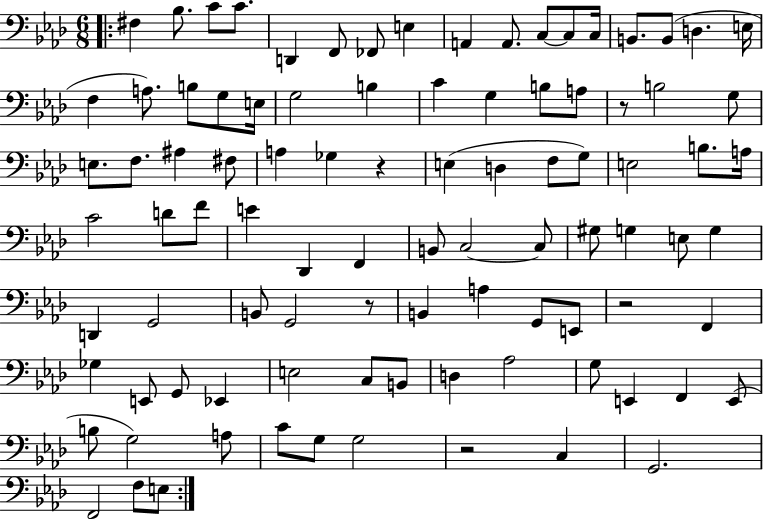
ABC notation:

X:1
T:
M:6/8
L:1/8
K:Ab clef=bass
|: ^F,2 B,3/2 C C3/2 | =D,,2 F,, _F,, =E,2 | =A,,2 =A,,3/2 C,- C, C,/2 | =B,,3/2 (=B,, =D,3 =E,/2 |
F,2 =A,3/2) =B, G, =E,/2 | G,4 =B,2 | C2 G,2 =B, =A, | z =B,4 G, |
=E,3/2 F,3/2 ^A,2 ^F, | =A,2 _G,2 z2 | (=E,2 =D,2 F, G,) | =E,4 =B,3/2 =A,/2 |
C4 =D F | =E2 D,,2 F,,2 | =B,, C,4- C, | ^G, =G,2 =E, =G,2 |
=D,,2 G,,4 | =B,, G,,4 z | =B,,2 =A,2 G,, =E,, | z4 F,,2 |
_G,2 =E,, =G,, _E,,2 | =E,4 C, =B,, | =D,2 A,4 | G, =E,,2 F,,2 (=E,, |
=B, G,4) =A, | C G, G,4 | z4 C,2 | G,,6 |
F,,4 F, =E, :|